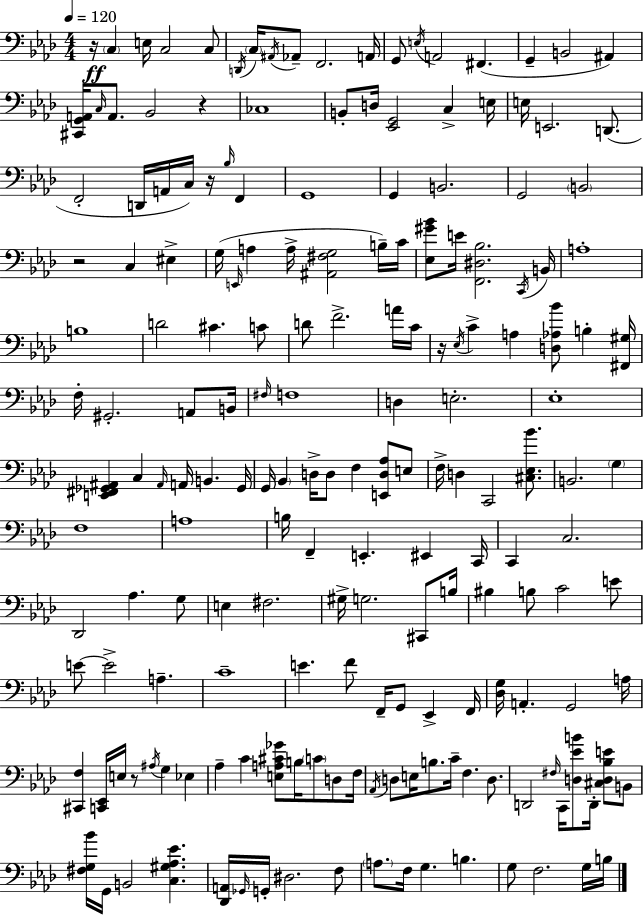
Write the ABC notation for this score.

X:1
T:
M:4/4
L:1/8
Q:1/4=120
K:Fm clef=bass
!ff!z/2 C,2 =E,/2 C,4 C, | {/=D,,/2} C,/2 {/^A,,/2} !tenuto!_A,, F,,6 =A,,/2 | G,, {/=E,/2} =A,,4 (^F,,3 | !tenuto!G,,2 =B,,4 ^A,,2) |
[^C,,G,,=A,,]/2 {=C,/2} =A,,3/2 B,,4 z2 | _C,8 | .=B,, =D,/2 [E,,G,,]4 !accent!C,2 =E,/2 | =E,/2 =E,,6 (=D,,3/2 |
.F,,4 =D,,/2 =A,,/2 C,/2) z/2 {B,/2} F,,2 | G,,8 | G,,2 =B,,6 | G,,4 =B,,4 |
z4 C,2 !accent!^E,2 | (G,/2 {=E,,/2} =A,2 !accent!=A,/2 [^A,,^F,G,]4 !tenuto!=B,/2) C/2 | [E,^GB] =E/2 [F,,^D,B,]6 {/C,,/2} =B,,/2 | .=A,8 |
=B,8 | =D4 ^C3 =C | =D !accent!F6 =A/2 C/2 | z/2 {/E,/2} !accent!C2 =A,2 [=D,_A,B] .=B,2 [^F,,^G,]/2 |
.F,/2 .^G,,6 =A,, =B,,/2 | {^F,/2} =F,8 | =D,2 .=E,6 | .E,8 |
[=E,,^F,,_G,,^A,,]2 C,2 {^A,,/2} =A,,/2 =B,,3 _G,,/2 | G,,/2 B,,2 !accent!=D,/2 =D, F,2 [=E,,=D,A,] =E, | !accent!F,/2 =D,2 C,,4 [^C,E,B]3/2 | =B,,6 G,2 |
F,8 | =A,8 | =B,/2 !tenuto!F,,2 .=E,,3 ^E,,2 C,,/2 | C,,2 C,6 |
D,,4 A,3 G, | =E,2 ^F,6 | !accent!^G,/2 =G,6 ^C,, =B,/2 | ^B,2 =B, C4 =E |
=E- !accent!=E4 !tenuto!=A,3 | !tenuto!C8 | =E3 F !tenuto!F,,/2 G,, !accent!_E,,2 F,,/2 | [D,G,]/2 .=A,,3 G,,4 =A,/2 |
[^C,,F,]2 [=C,,E,,]/2 =E,/2 z {/^A,/2} G,2 _E,2 | !tenuto!A,2 C2 [=E,=A,^C_G] =B,/2 =C =D, F,/2 | {/A,,/2} =D, =E,/2 =B,3/2 !tenuto!C/2 F,3 =D,3/2 | =D,,4 {^F,/2} C,,/2 [=D,E=B] .=D,,/2 [^C,=D,_B,=E] =B,, |
[^F,G,B]/2 G,,/2 =B,,4 [C,^G,A,E]3 | [D,,=A,,]/2 {_G,,/2} .=G,,/2 ^D,6 F, | =A,3/2 F,/2 G,3 =B,3 | G, F,6 G,/2 =B,/2 |]